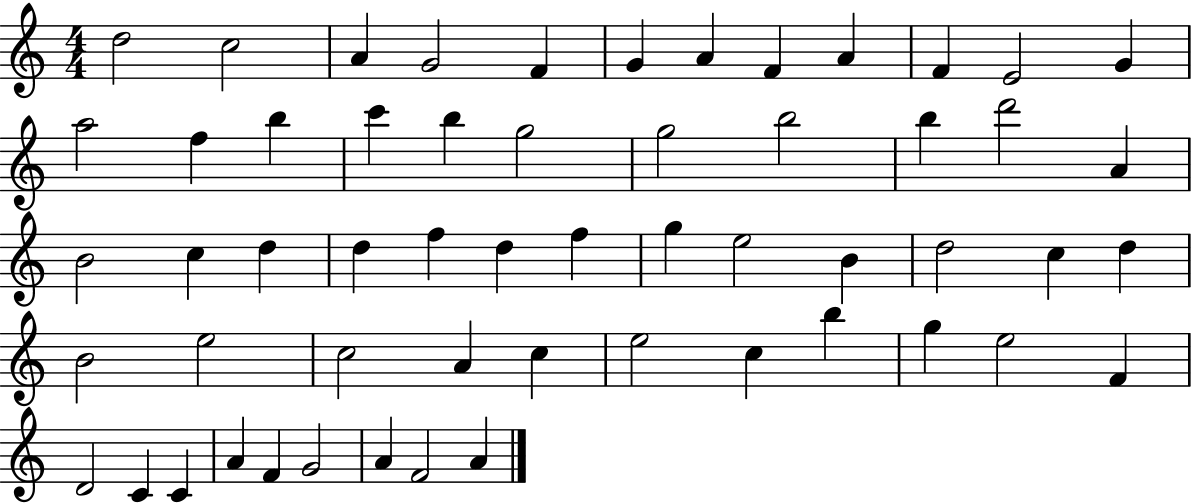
X:1
T:
M:4/4
L:1/8
K:C
d4 c4 | A2 G4 F2 | G2 A2 F2 A2 | F2 E4 G2 |
a4 f2 b2 | c'2 b2 g4 | g4 b4 | b2 d'4 A2 |
B4 c2 d2 | d2 f2 d2 f2 | g2 e4 B2 | d4 c2 d2 |
B4 e4 | c4 A2 c2 | e4 c2 b2 | g2 e4 F2 |
D4 C2 C2 | A2 F2 G4 | A2 F4 A2 |]